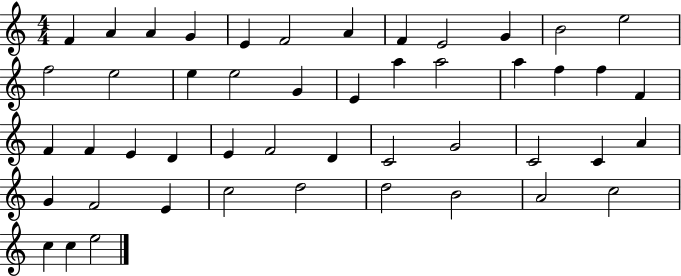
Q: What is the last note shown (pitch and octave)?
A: E5